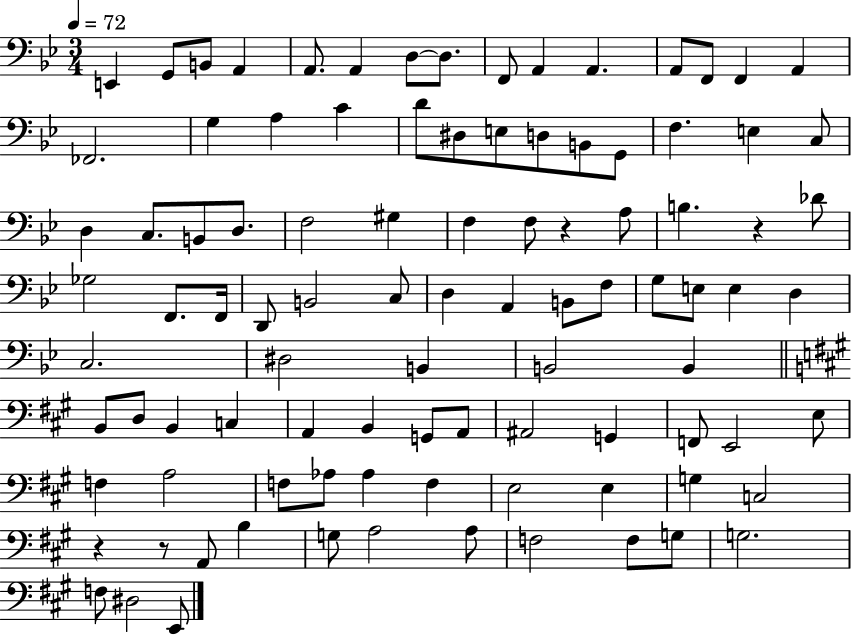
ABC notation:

X:1
T:
M:3/4
L:1/8
Q:1/4=72
K:Bb clef=bass
=E,,2 G,, =B,, A,,2 | A,,3/2 A,,2 D,- D,3/2 | F,, A,,2 A,,3 | A,, F,, F,,2 A,,2 |
_F,,6 | G,2 A,2 C2 | D ^D, =E, =D, =B,, G,, | F,3 =E,2 C, |
D,2 C,3/2 =B,, D,3/2 | F,4 ^G,2 | F,2 F, z2 A, | =B,3 z2 _D |
_G,4 F,,3/2 F,,/2 | D,, =B,,4 C, | D,2 A,,2 =B,, F, | G, =E, =E,2 D,2 |
C,6 | ^D,4 =B,,2 | =B,,4 =B,,2 ||
K:A clef=bass
B,, D, B,,2 =C,2 | A,,2 B,,2 =G,, A,, | ^A,,4 =G,,2 | =F,, E,,4 E, |
=F,2 A,4 | =F, _A, _A,2 =F,2 | E,4 E,2 | =G,2 =C,4 |
z2 z A,, B,2 | =G, A,4 A, | =F,4 =F, =G, | =G,6 |
=F, ^D,4 E,, |]